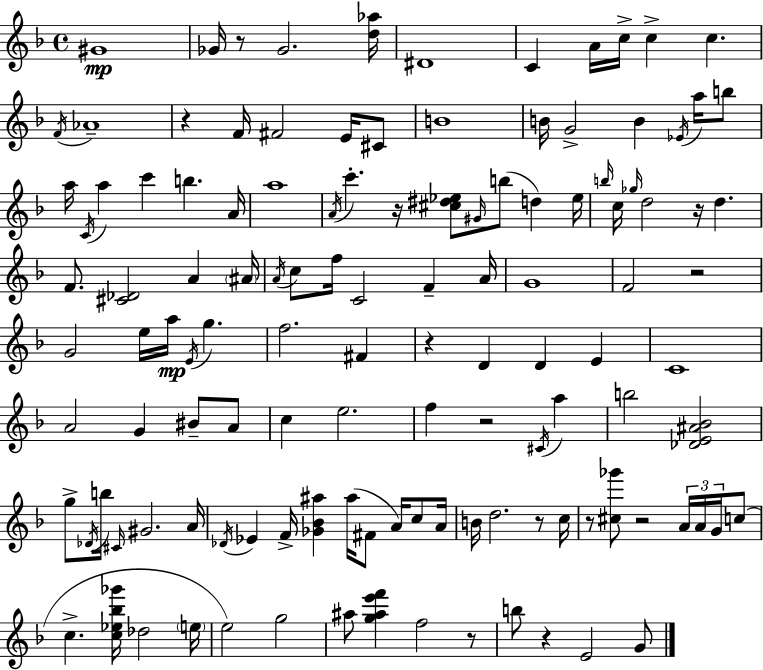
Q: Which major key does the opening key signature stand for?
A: F major